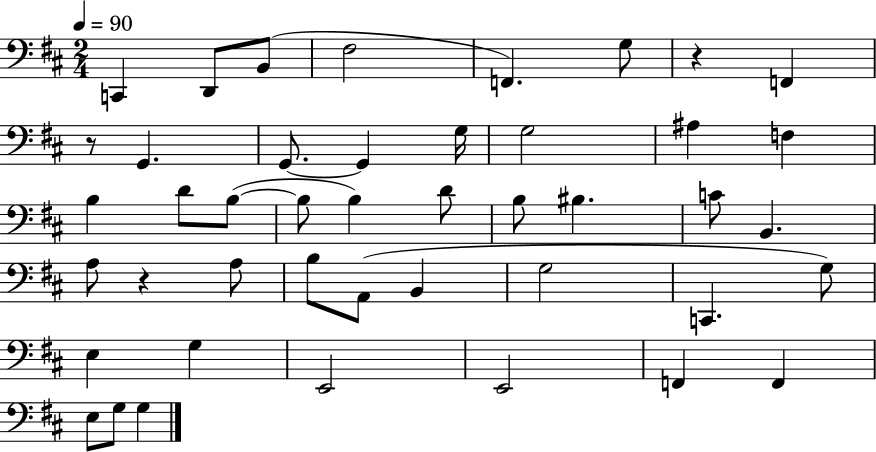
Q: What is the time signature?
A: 2/4